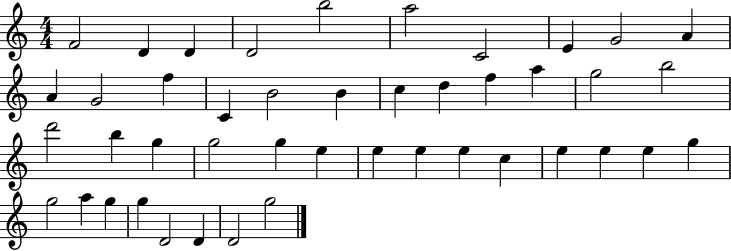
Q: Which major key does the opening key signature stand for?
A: C major